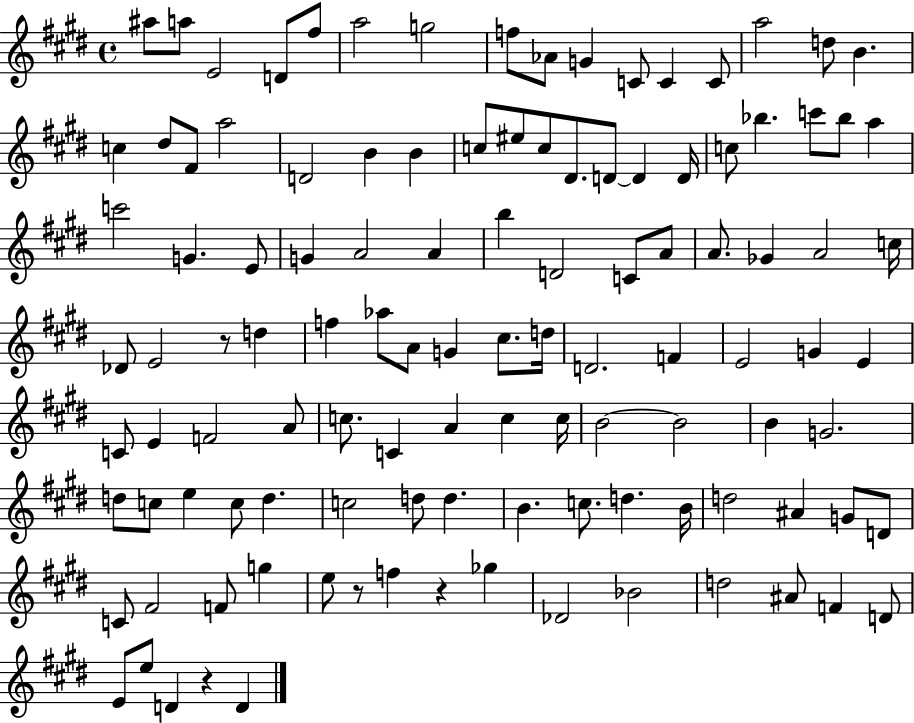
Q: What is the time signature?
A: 4/4